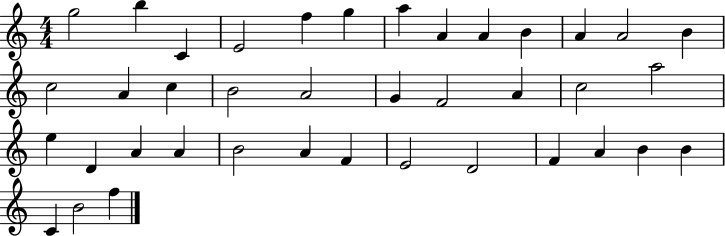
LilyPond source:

{
  \clef treble
  \numericTimeSignature
  \time 4/4
  \key c \major
  g''2 b''4 c'4 | e'2 f''4 g''4 | a''4 a'4 a'4 b'4 | a'4 a'2 b'4 | \break c''2 a'4 c''4 | b'2 a'2 | g'4 f'2 a'4 | c''2 a''2 | \break e''4 d'4 a'4 a'4 | b'2 a'4 f'4 | e'2 d'2 | f'4 a'4 b'4 b'4 | \break c'4 b'2 f''4 | \bar "|."
}